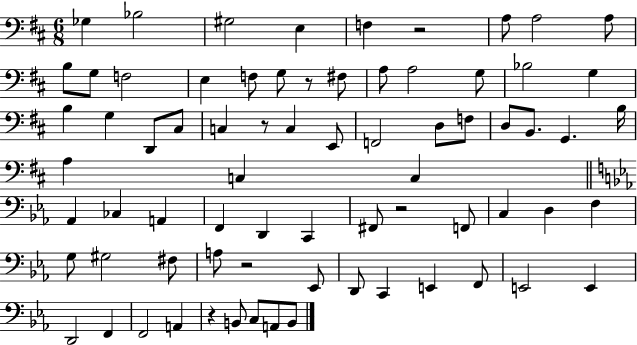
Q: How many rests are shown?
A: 6